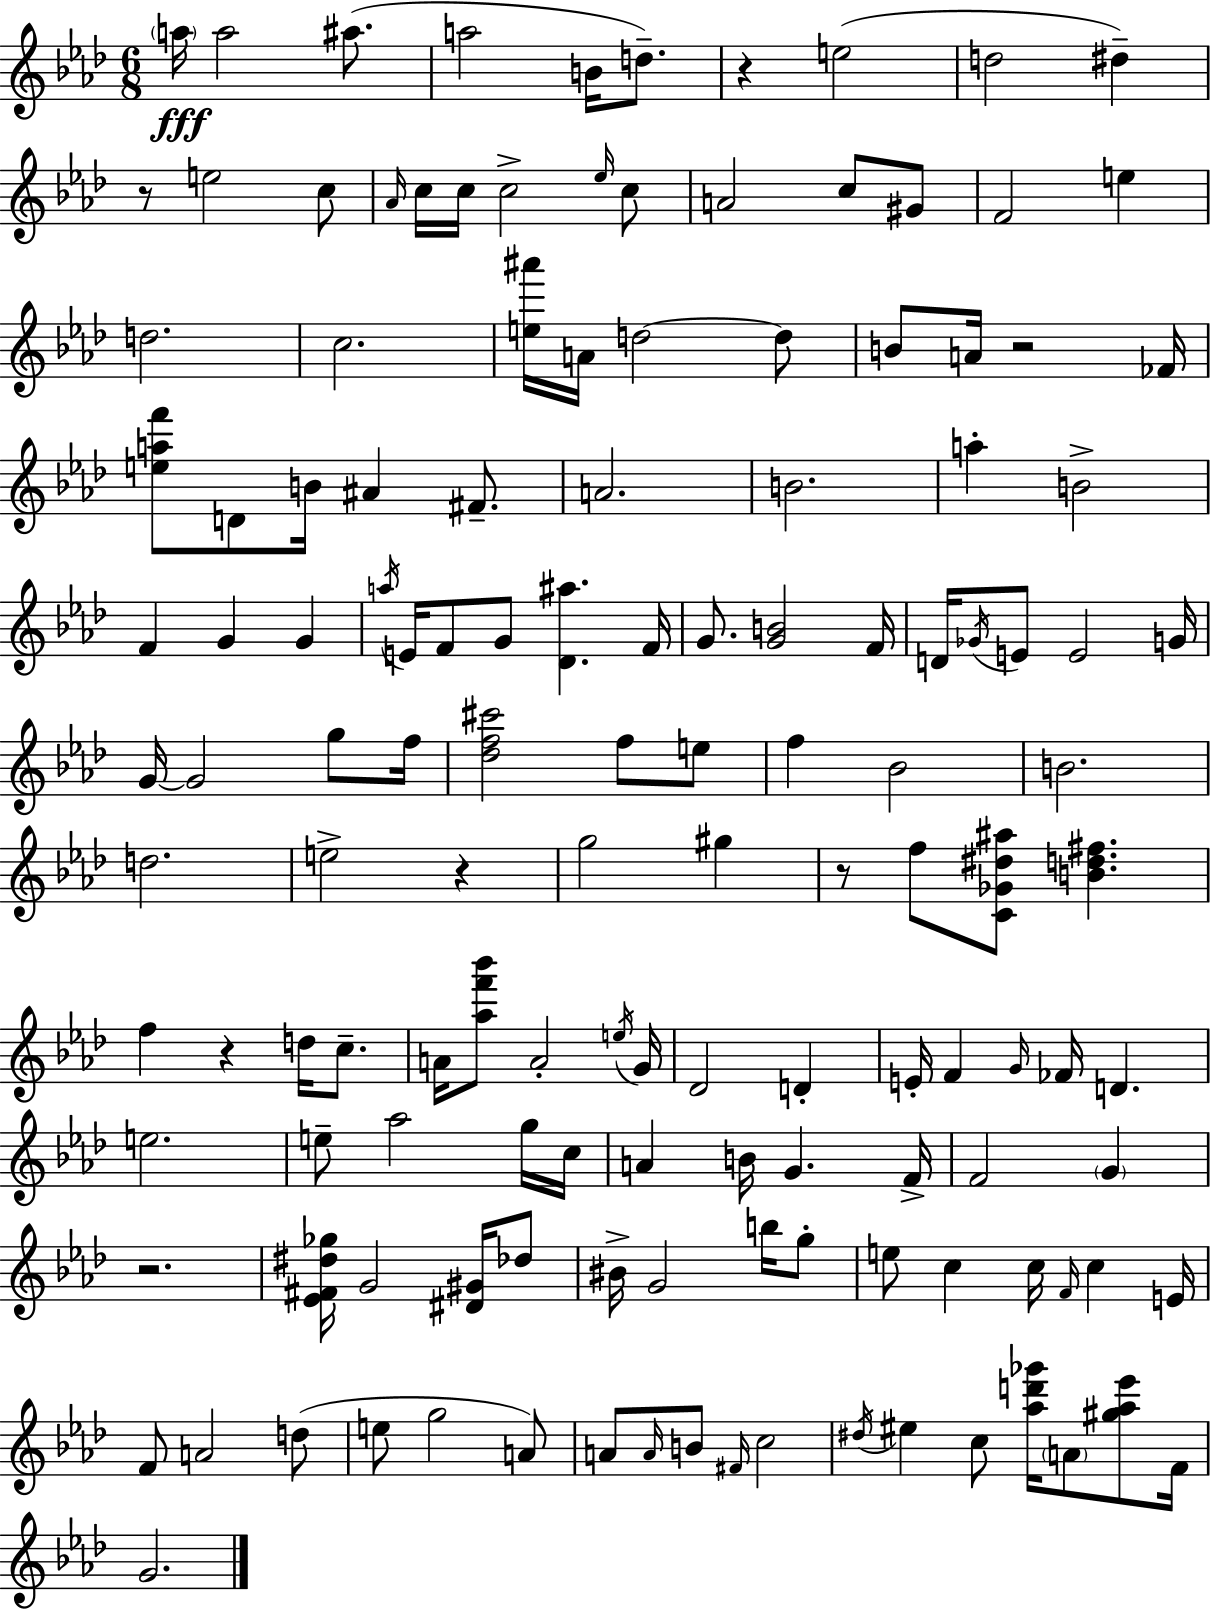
{
  \clef treble
  \numericTimeSignature
  \time 6/8
  \key f \minor
  \parenthesize a''16\fff a''2 ais''8.( | a''2 b'16 d''8.--) | r4 e''2( | d''2 dis''4--) | \break r8 e''2 c''8 | \grace { aes'16 } c''16 c''16 c''2-> \grace { ees''16 } c''8 | a'2 c''8 gis'8 | f'2 e''4 | \break d''2. | c''2. | <e'' ais'''>16 a'16 d''2~ d''8 | b'8 a'16 r2 fes'16 | \break <e'' a'' f'''>8 d'8 b'16 ais'4 fis'8.-- | a'2. | b'2. | a''4-. b'2-> | \break f'4 g'4 g'4 | \acciaccatura { a''16 } e'16 f'8 g'8 <des' ais''>4. f'16 | g'8. <g' b'>2 f'16 | d'16 \acciaccatura { ges'16 } e'8 e'2 g'16 | \break g'16~ g'2 g''8 f''16 | <des'' f'' cis'''>2 f''8 e''8 | f''4 bes'2 | b'2. | \break d''2. | e''2-> r4 | g''2 gis''4 | r8 f''8 <c' ges' dis'' ais''>8 <b' d'' fis''>4. | \break f''4 r4 d''16 c''8.-- | a'16 <aes'' f''' bes'''>8 a'2-. \acciaccatura { e''16 } g'16 | des'2 d'4-. | e'16-. f'4 \grace { g'16 } fes'16 d'4. | \break e''2. | e''8-- aes''2 g''16 c''16 | a'4 b'16 g'4. f'16-> | f'2 \parenthesize g'4 | \break r2. | <ees' fis' dis'' ges''>16 g'2 <dis' gis'>16 des''8 | bis'16-> g'2 b''16 g''8-. | e''8 c''4 c''16 \grace { f'16 } c''4 e'16 | \break f'8 a'2 d''8( | e''8 g''2 a'8) | a'8 \grace { a'16 } b'8 \grace { fis'16 } c''2 | \acciaccatura { dis''16 } eis''4 c''8 <aes'' d''' ges'''>16 \parenthesize a'8 <gis'' aes'' ees'''>8 f'16 | \break g'2. | \bar "|."
}